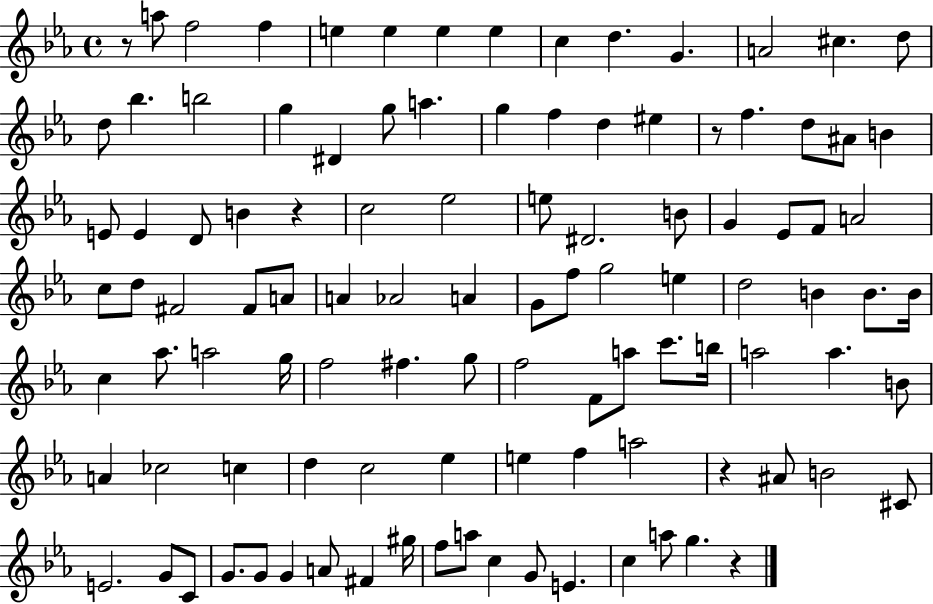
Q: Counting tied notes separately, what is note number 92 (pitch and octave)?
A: F#4